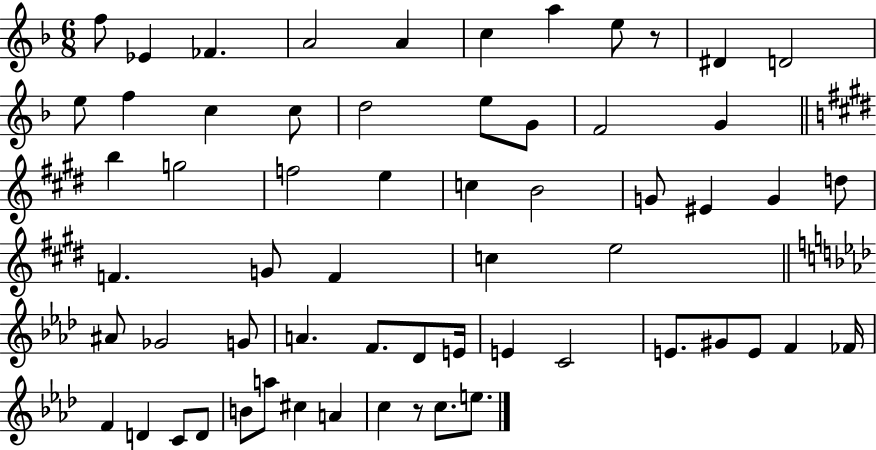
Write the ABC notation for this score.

X:1
T:
M:6/8
L:1/8
K:F
f _E2 _F3 | A4 A2 | c2 a2 e z | ^D2 =D4 |
e f2 c2 c | d4 e G | F4 G2 ||
K:E
b2 =g4 | =f4 e2 | =c2 B4 | =G ^E2 =G2 =d |
=F3 =G =F2 | =c2 e4 ||
K:Fm
^A _G4 =G | =A3 F3/2 D =E/2 | =E2 C4 | =E3/2 ^G =E F2 _F/2 |
F2 =D2 C =D | =B =a ^c2 =A2 | c2 z c3/2 =e3/2 |]